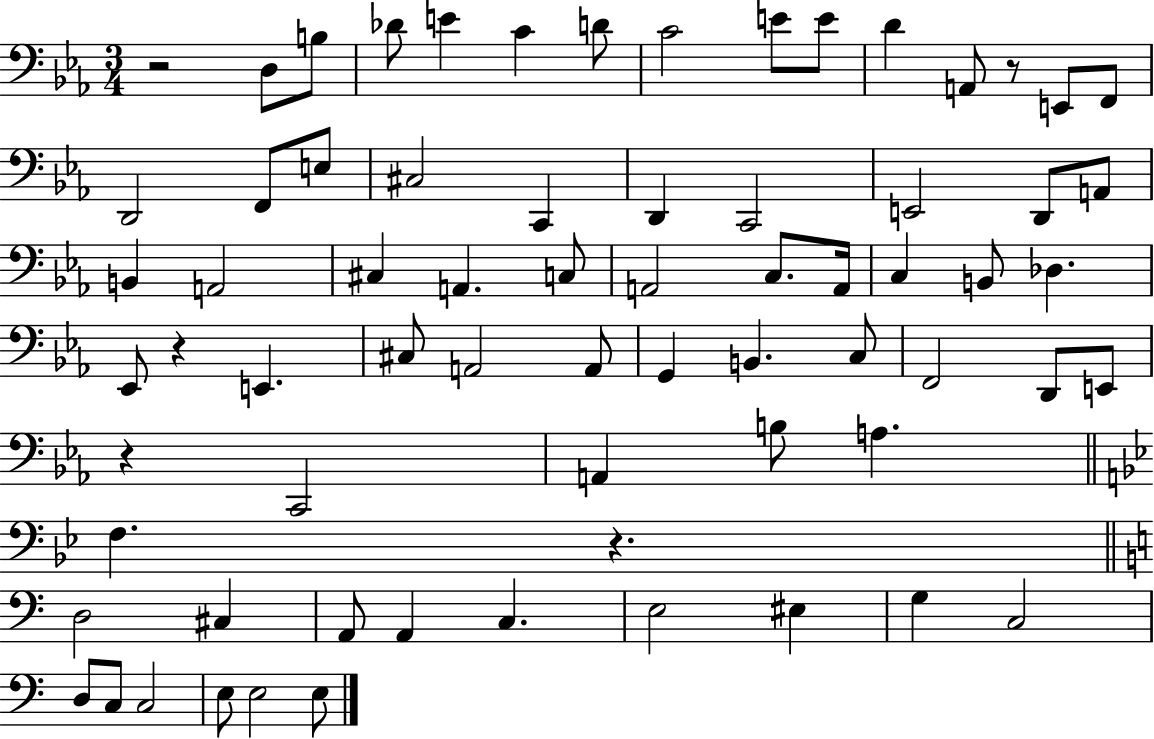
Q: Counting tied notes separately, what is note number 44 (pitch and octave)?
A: D2